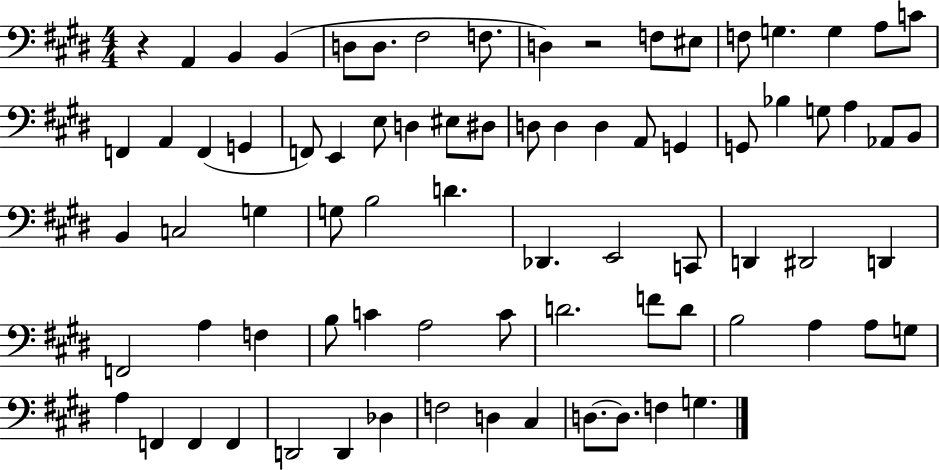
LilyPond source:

{
  \clef bass
  \numericTimeSignature
  \time 4/4
  \key e \major
  r4 a,4 b,4 b,4( | d8 d8. fis2 f8. | d4) r2 f8 eis8 | f8 g4. g4 a8 c'8 | \break f,4 a,4 f,4( g,4 | f,8) e,4 e8 d4 eis8 dis8 | d8 d4 d4 a,8 g,4 | g,8 bes4 g8 a4 aes,8 b,8 | \break b,4 c2 g4 | g8 b2 d'4. | des,4. e,2 c,8 | d,4 dis,2 d,4 | \break f,2 a4 f4 | b8 c'4 a2 c'8 | d'2. f'8 d'8 | b2 a4 a8 g8 | \break a4 f,4 f,4 f,4 | d,2 d,4 des4 | f2 d4 cis4 | d8.~ d8. f4 g4. | \break \bar "|."
}